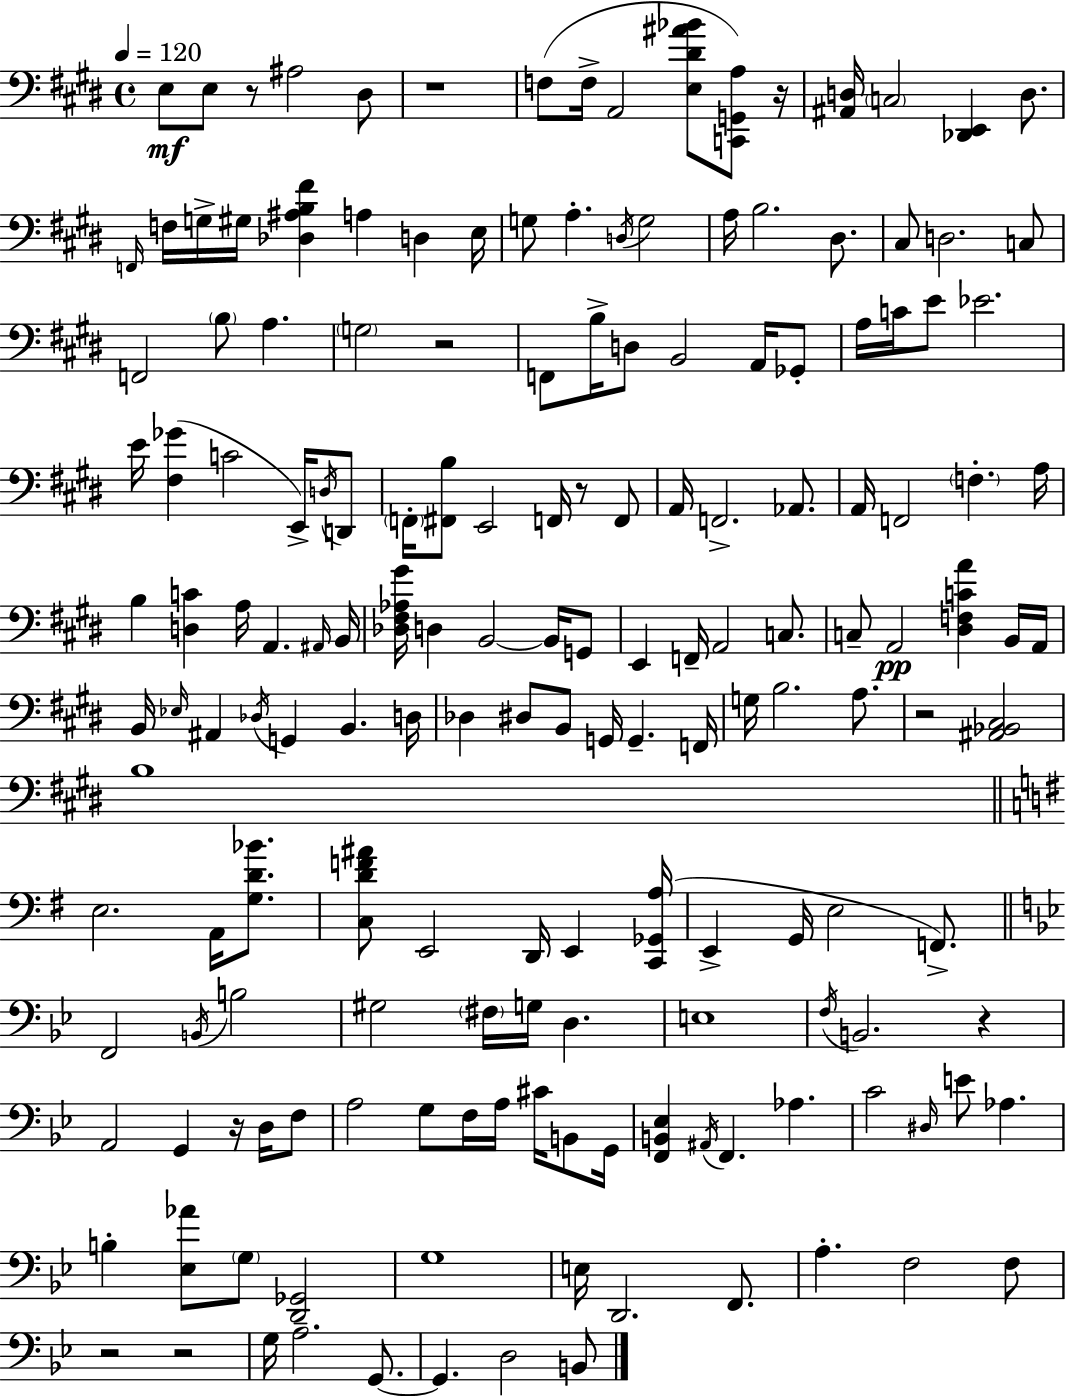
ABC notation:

X:1
T:
M:C
L:1/8
Q:1/4=120
K:E clef=bass
!mf!E, E, z ^A,4 D, | z8 | (=F, !accent!=F,/2 A,,4 [E,D^A_B] [=C,,=G,,=A,]) z/2 | [^A,,=D,]/2 =C,4 [_D,,E,,]2 =D,3/2 |
{=F,,/2} =F,/2 !accent!=G,/2 ^G,/2 [_D,^A,B,^F]2 =A,2 =D,2 E,/2 | =G, .A,3 {/=D,/2} =G,4 | A,/2 B,6 D,3/2 | C, =D,6 =C, |
=F,,4 B, A,3 | =G,4 z4 | =F,, !accent!B,/2 =D, B,,4 A,,/2 ._G,, | A,/2 =C/2 E _E6 |
E/2 ([F,_G]2 =C4 !accent!E,,/2) {/=D,/2} =D,, | .=F,,/2 [^F,,B,] E,,4 =F,,/2 z =F,, | A,,/2 !accent!=F,,6 _A,,3/2 | A,,/2 =F,,4 .=F,3 A,/2 |
B,2 [=D,=C]2 A,/2 A,,3 {^A,,/2} B,,/2 | [_D,F,_A,G]/2 =D,2 B,,4- B,,/2 =G,, | E,,2 !tenuto!=F,,/2 A,,4 =C,3/2 | !tenuto!=C, !pp!A,,4 [D,=F,=CA]2 B,,/2 A,,/2 |
B,,/2 {_E,/2} ^A,,2 {/_D,/2} =G,,2 B,,3 =D,/2 | _D,2 ^D, B,, =G,,/2 !tenuto!=G,,3 =F,,/2 | =G,/2 B,6 A,3/2 | z4 [^A,,_B,,C,]4 |
B,8 ||
K:G clef=bass
E,6 A,,/2 [G,D_B]3/2 | [C,D=F^A] E,,4 D,,/2 E,,2 ([C,,_G,,=A,]/2 | !accent!E,,2 G,,/2 E,4 !accent!=F,,3/2) ||
K:Bb clef=bass
F,,4 {/=B,,/2} =B,4 | ^G,4 ^F,/2 =G,/2 D,3 | =E,8 | {/F,/2} =B,,6 z2 |
A,,4 G,,2 z/2 D,/2 F, | A,4 G, F,/2 A,/2 ^C/2 =B,, G,,/2 | [F,,=B,,E,]2 {/^A,,/2} F,,3 _A,3 | C4 {^D,/2} =E _A,3 |
.=B,2 [E,_A] G, [D,,_G,,]4 | G,8 | =E,/2 D,,6 F,,3/2 | .A,3 F,4 F, |
z4 z4 | G,/2 !tenuto!A,6 G,,3/2- | G,,3 D,4 =B,, |]